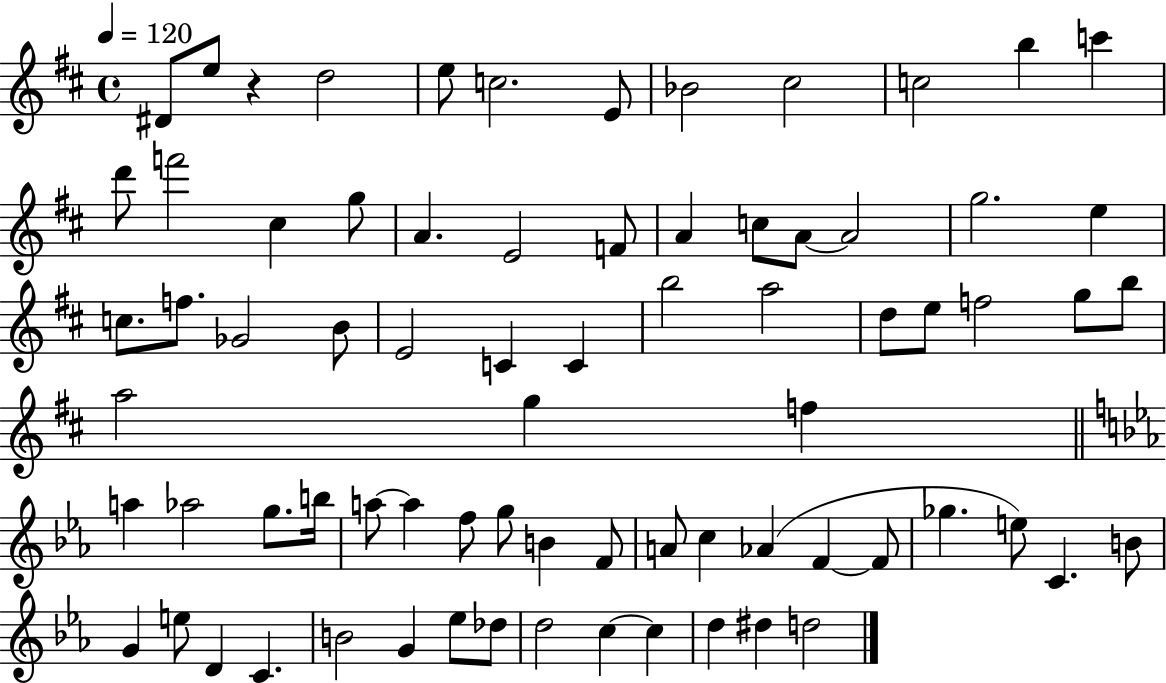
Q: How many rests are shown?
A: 1